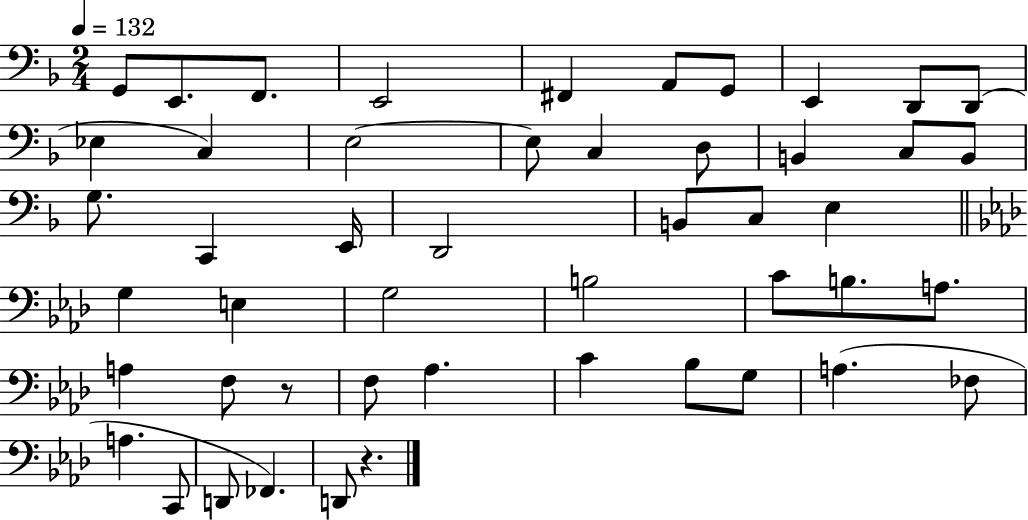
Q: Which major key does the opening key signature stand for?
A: F major